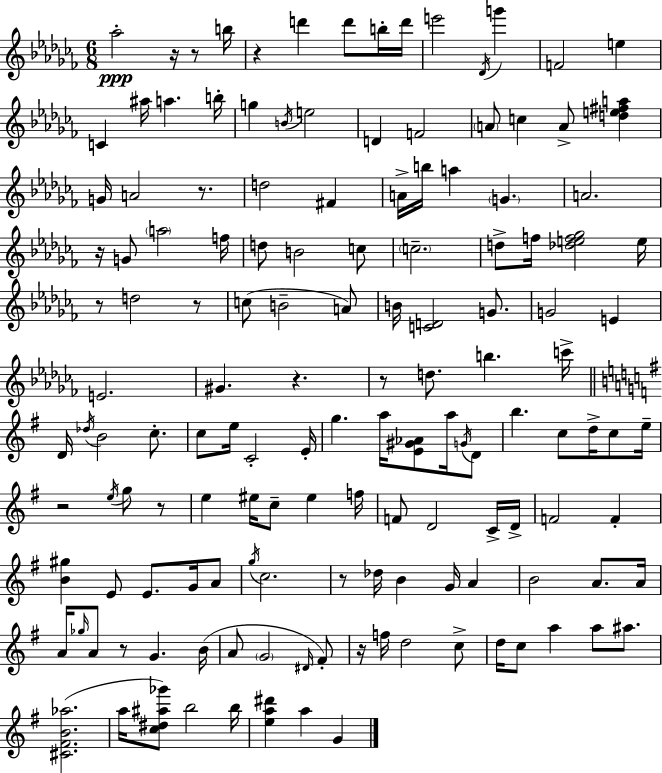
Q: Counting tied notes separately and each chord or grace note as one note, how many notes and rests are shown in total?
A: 143